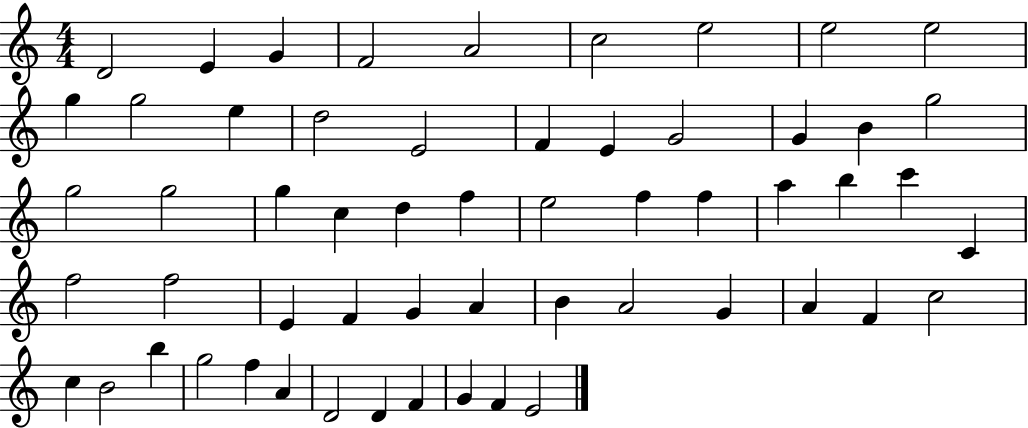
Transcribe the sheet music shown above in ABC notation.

X:1
T:
M:4/4
L:1/8
K:C
D4 E2 G2 | F4 A4 | c4 e4 | e4 e4 |
g2 g4 e2 | d4 E4 | F2 E2 G4 | G2 B2 g4 |
g4 g4 | g2 c2 d2 f2 | e4 f2 f2 | a2 b2 c'2 C2 |
f4 f4 | E2 F2 G2 A2 | B2 A4 G2 | A2 F2 c4 |
c2 B4 b2 | g4 f2 A2 | D4 D2 F2 | G2 F2 E4 |]